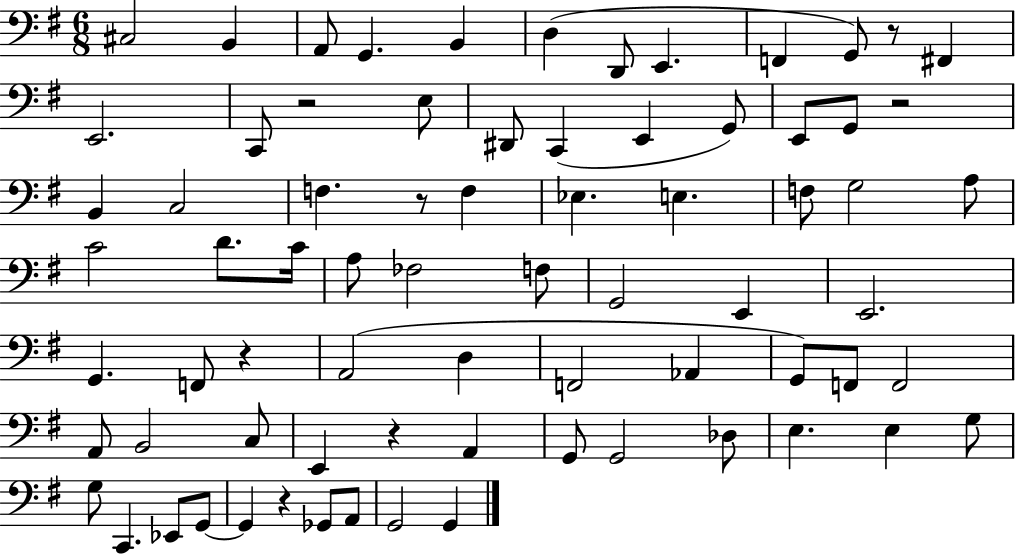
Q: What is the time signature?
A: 6/8